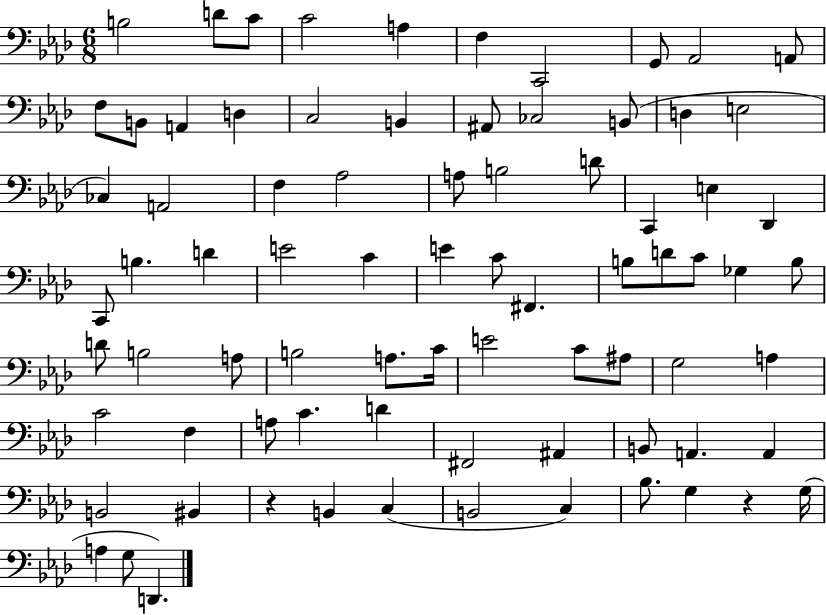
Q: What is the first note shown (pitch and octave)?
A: B3